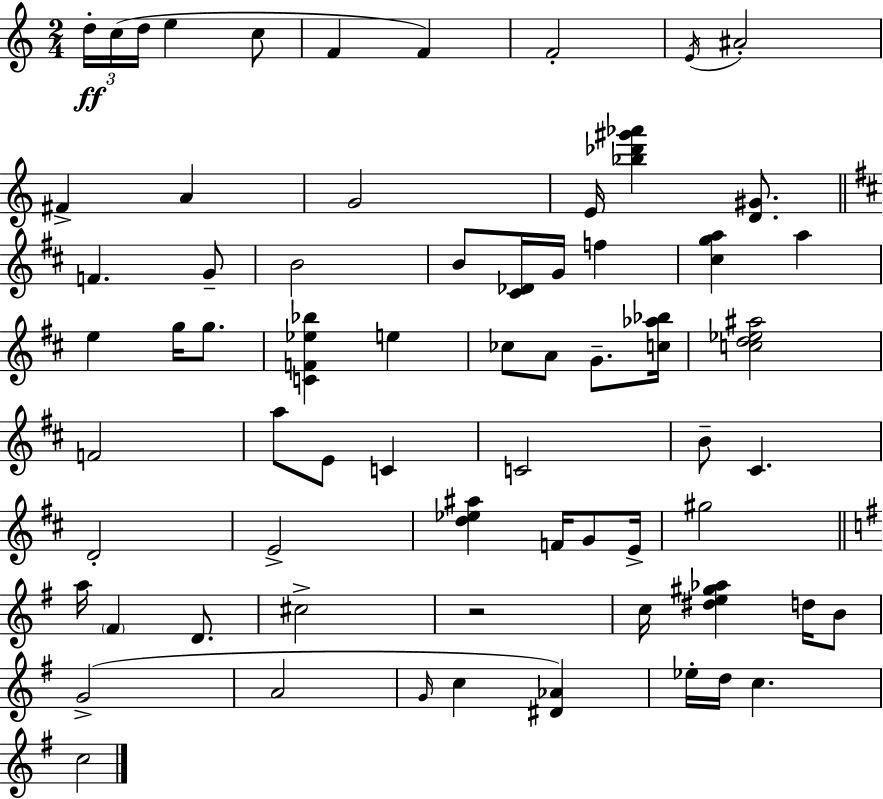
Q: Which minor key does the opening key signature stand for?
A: A minor